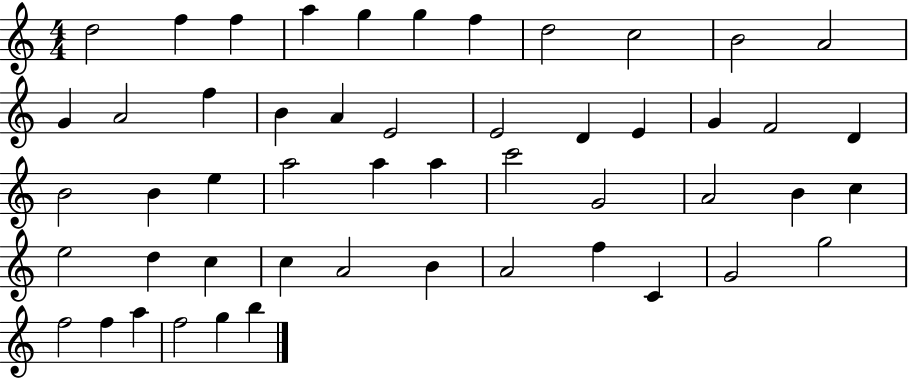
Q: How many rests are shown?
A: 0